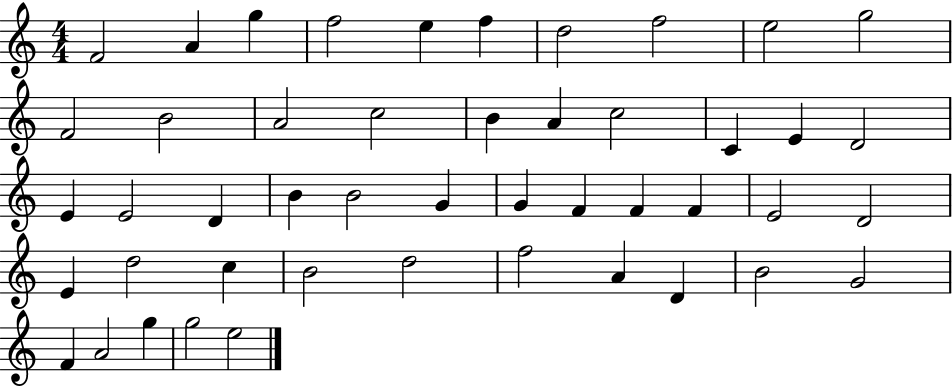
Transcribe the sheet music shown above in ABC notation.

X:1
T:
M:4/4
L:1/8
K:C
F4 A2 g2 | f4 e2 f2 | d4 f4 | e4 g4 |
F4 B4 | A4 c4 | B2 A2 c4 | C2 E2 D4 |
E2 E4 D2 | B2 B4 G2 | G2 F2 F2 F2 | E4 D4 |
E2 d4 c2 | B4 d4 | f4 A2 D2 | B4 G4 |
F2 A4 g2 | g4 e4 |]